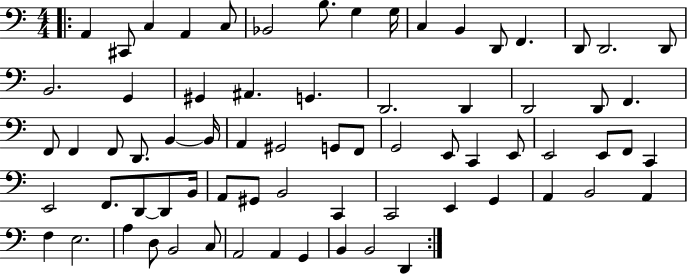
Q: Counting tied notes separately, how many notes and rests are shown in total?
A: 71